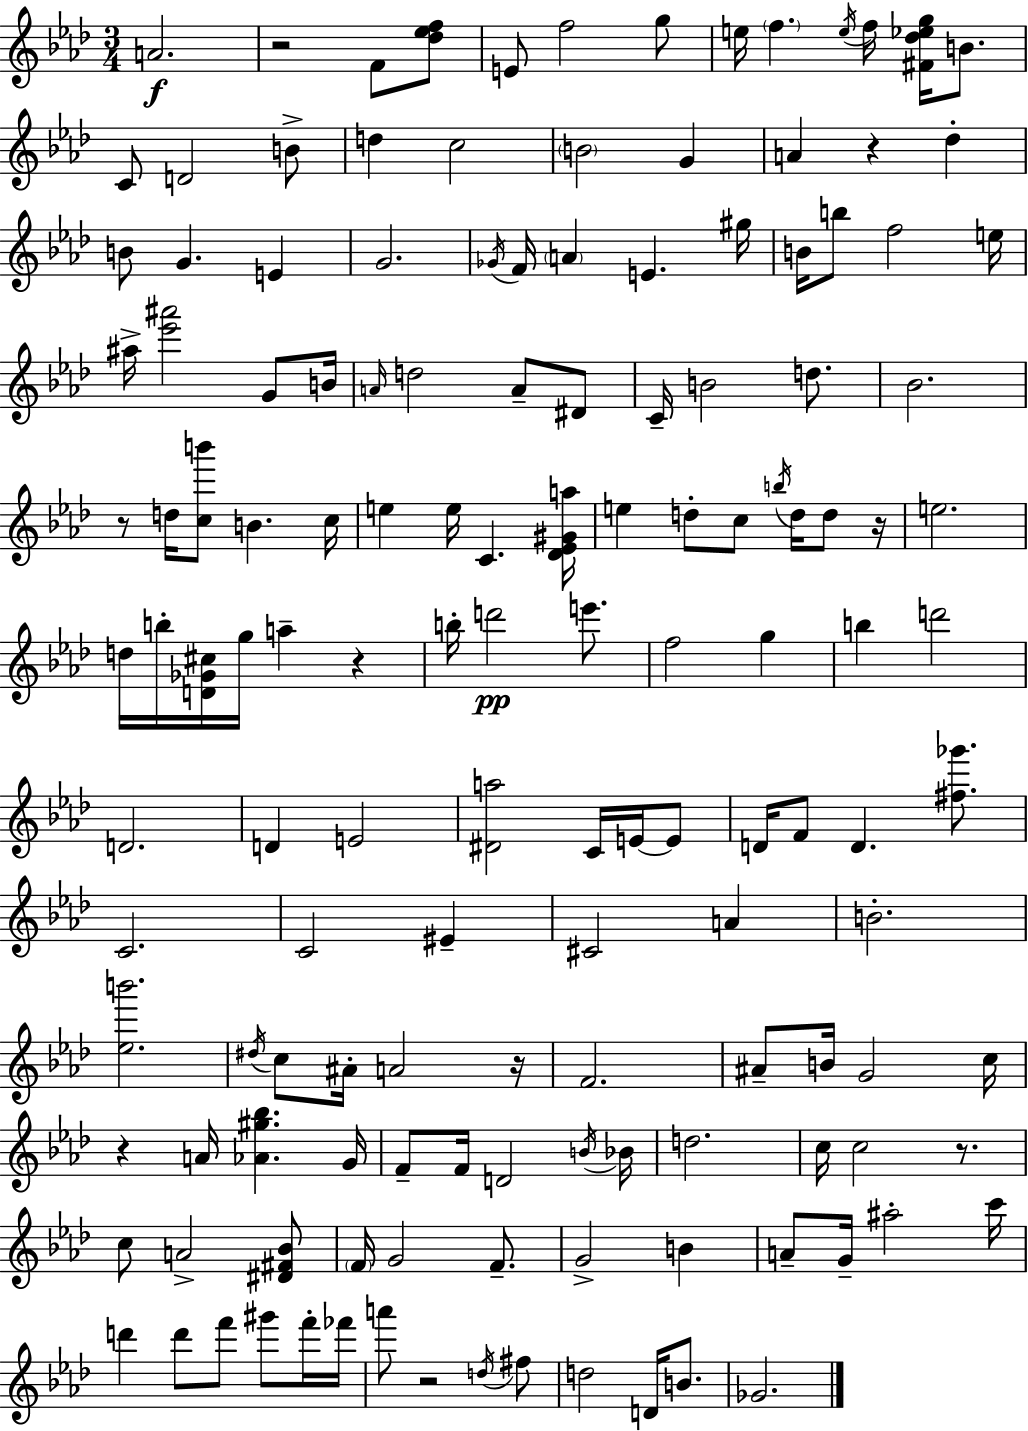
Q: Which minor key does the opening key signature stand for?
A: F minor